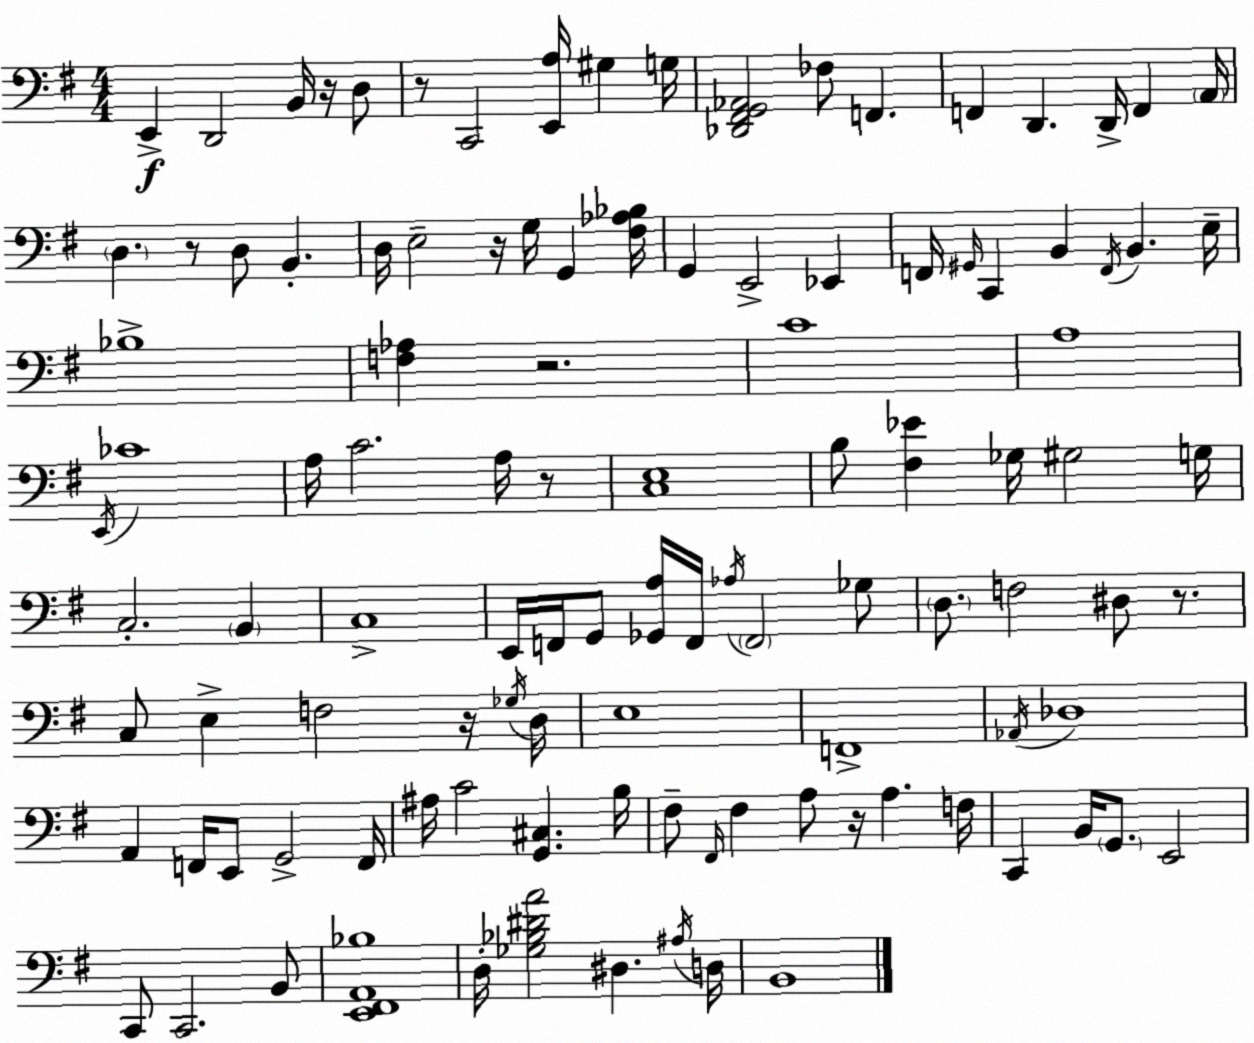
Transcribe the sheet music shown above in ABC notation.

X:1
T:
M:4/4
L:1/8
K:G clef=bass
!f!!accent!E,,2 D,,4 B,,/2 z/2 D, | z C,,4 [E,,A,]/2 ^G,2 =G,/2 | [_D,,F,,G,,_A,,]4 _F, =F,,3 | =F,,2 D,,3 !accent!D,,/2 =F,,2 A,,/2 |
D,3 z D, .B,,3 | D,/2 !tenuto!E,4 z/2 G,/2 G,,2 [F,_A,_B,]/2 | G,,2 !accent!E,,4 _E,,2 | =F,,/2 {^G,,/2} C,,2 B,,2 {/=F,,/2} B,,3 !tenuto!E,/2 |
!accent!_B,8 | [=F,_A,]2 z6 | C8 | A,8 |
{/E,,/2} _C8 | A,/2 C6 A,/2 z | [C,E,]8 | B, [F,_E]2 _G,/2 ^G,4 =G,/2 |
.C,6 B,,2 | !accent!C,8 | E,,/2 =F,,/2 G,, [_G,,A,]/2 =F,,/2 {/_A,/2} =F,,4 _G, | D,3/2 =F,4 ^D, z3/2 |
C, !accent!E,2 =F,4 z/2 {/_G,/2} D,/2 | E,8 | !accent!=F,,8 | {/_A,,/2} _D,8 |
A,,2 =F,,/2 E,, !accent!G,,4 =F,,/2 | ^A,/2 C4 [G,,^C,]3 B,/2 | !tenuto!F, {F,,/2} F,2 A, z/2 A,3 =F,/2 | C,,2 B,,/2 G,,3/2 E,,4 |
C,, C,,6 B,, | [E,,F,,A,,_B,]8 | .D,/2 [_G,_B,^DA]4 ^D,3 {/^A,/2} =D,/2 | B,,8 |]